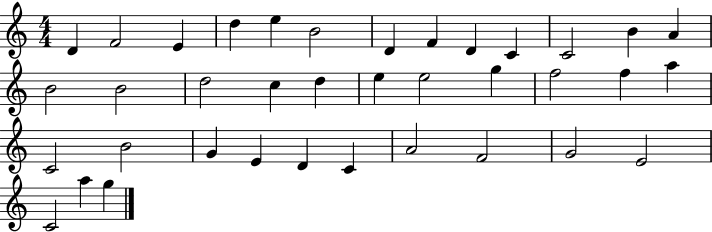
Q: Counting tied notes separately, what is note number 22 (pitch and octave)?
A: F5